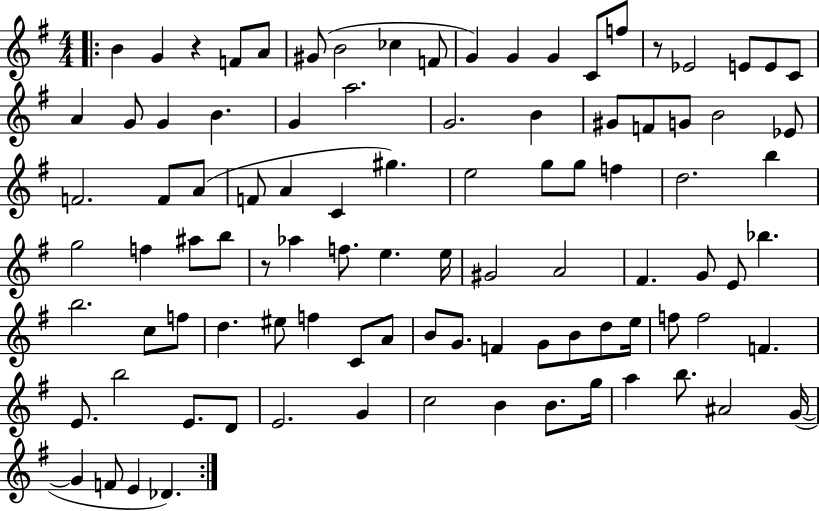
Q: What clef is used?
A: treble